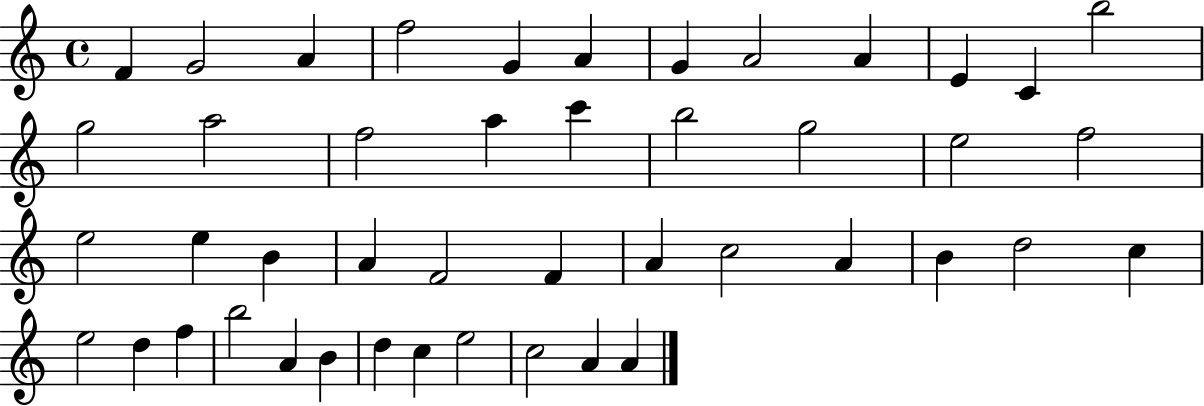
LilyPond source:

{
  \clef treble
  \time 4/4
  \defaultTimeSignature
  \key c \major
  f'4 g'2 a'4 | f''2 g'4 a'4 | g'4 a'2 a'4 | e'4 c'4 b''2 | \break g''2 a''2 | f''2 a''4 c'''4 | b''2 g''2 | e''2 f''2 | \break e''2 e''4 b'4 | a'4 f'2 f'4 | a'4 c''2 a'4 | b'4 d''2 c''4 | \break e''2 d''4 f''4 | b''2 a'4 b'4 | d''4 c''4 e''2 | c''2 a'4 a'4 | \break \bar "|."
}